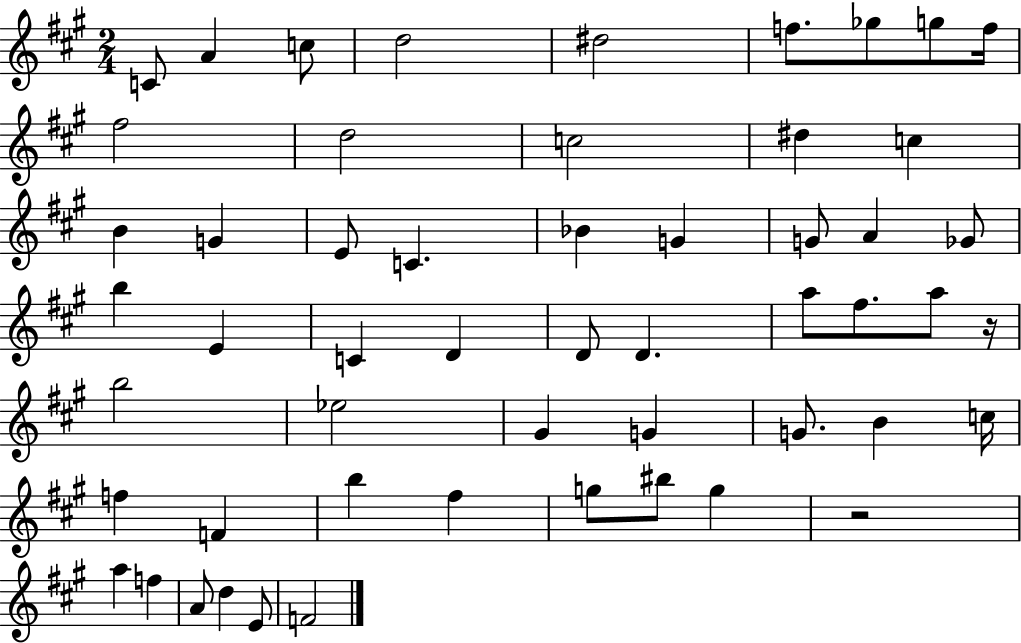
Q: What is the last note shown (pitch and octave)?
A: F4